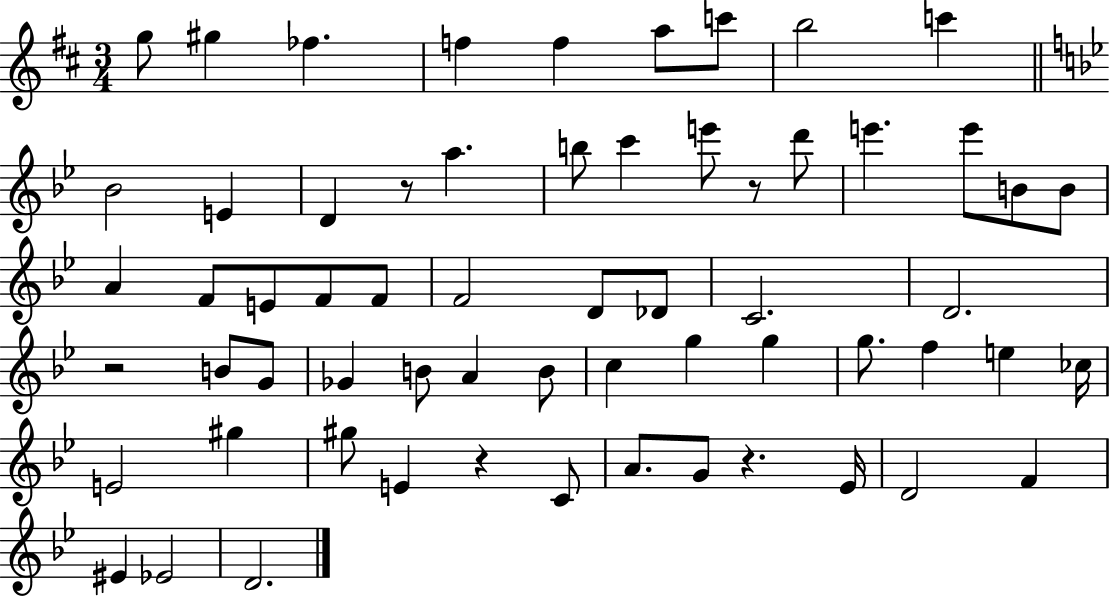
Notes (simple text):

G5/e G#5/q Fb5/q. F5/q F5/q A5/e C6/e B5/h C6/q Bb4/h E4/q D4/q R/e A5/q. B5/e C6/q E6/e R/e D6/e E6/q. E6/e B4/e B4/e A4/q F4/e E4/e F4/e F4/e F4/h D4/e Db4/e C4/h. D4/h. R/h B4/e G4/e Gb4/q B4/e A4/q B4/e C5/q G5/q G5/q G5/e. F5/q E5/q Cb5/s E4/h G#5/q G#5/e E4/q R/q C4/e A4/e. G4/e R/q. Eb4/s D4/h F4/q E#4/q Eb4/h D4/h.